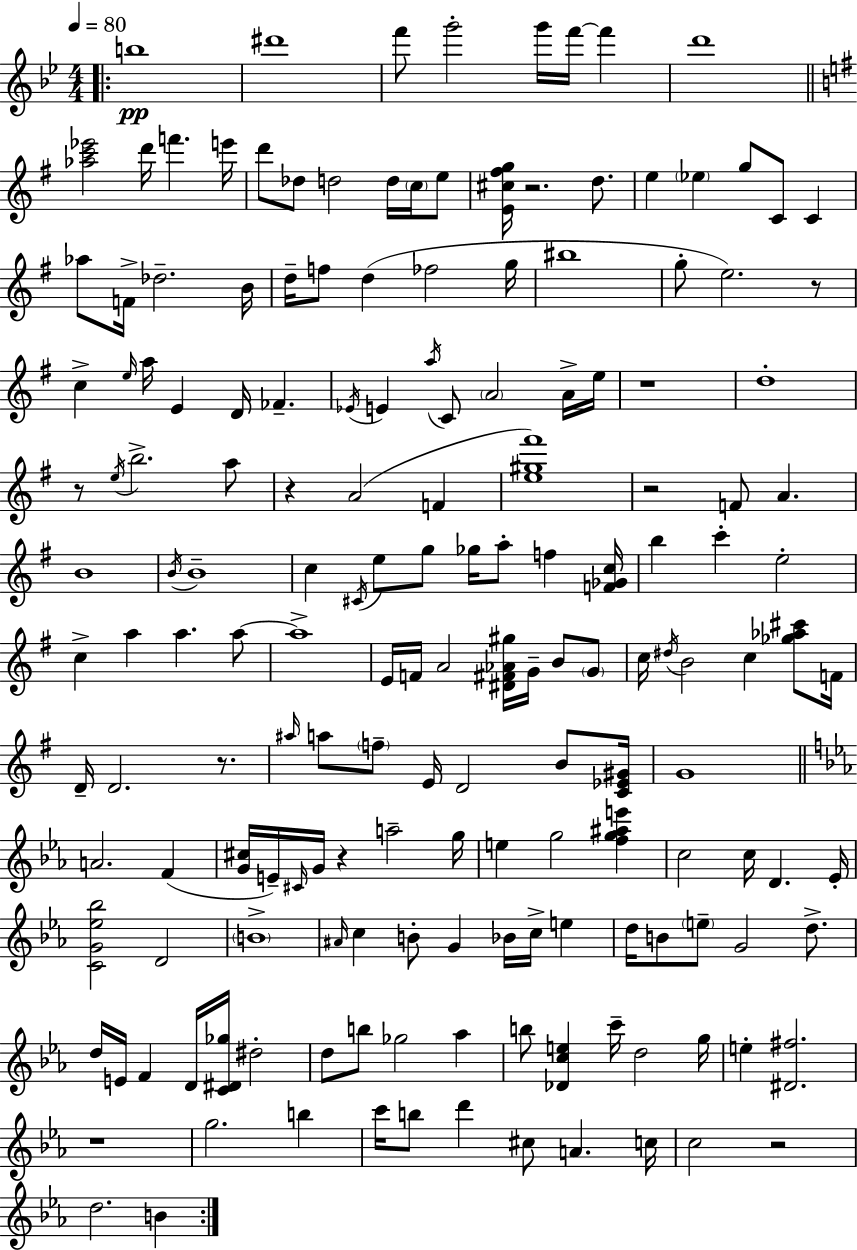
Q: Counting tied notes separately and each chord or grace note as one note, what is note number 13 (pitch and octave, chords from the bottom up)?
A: D6